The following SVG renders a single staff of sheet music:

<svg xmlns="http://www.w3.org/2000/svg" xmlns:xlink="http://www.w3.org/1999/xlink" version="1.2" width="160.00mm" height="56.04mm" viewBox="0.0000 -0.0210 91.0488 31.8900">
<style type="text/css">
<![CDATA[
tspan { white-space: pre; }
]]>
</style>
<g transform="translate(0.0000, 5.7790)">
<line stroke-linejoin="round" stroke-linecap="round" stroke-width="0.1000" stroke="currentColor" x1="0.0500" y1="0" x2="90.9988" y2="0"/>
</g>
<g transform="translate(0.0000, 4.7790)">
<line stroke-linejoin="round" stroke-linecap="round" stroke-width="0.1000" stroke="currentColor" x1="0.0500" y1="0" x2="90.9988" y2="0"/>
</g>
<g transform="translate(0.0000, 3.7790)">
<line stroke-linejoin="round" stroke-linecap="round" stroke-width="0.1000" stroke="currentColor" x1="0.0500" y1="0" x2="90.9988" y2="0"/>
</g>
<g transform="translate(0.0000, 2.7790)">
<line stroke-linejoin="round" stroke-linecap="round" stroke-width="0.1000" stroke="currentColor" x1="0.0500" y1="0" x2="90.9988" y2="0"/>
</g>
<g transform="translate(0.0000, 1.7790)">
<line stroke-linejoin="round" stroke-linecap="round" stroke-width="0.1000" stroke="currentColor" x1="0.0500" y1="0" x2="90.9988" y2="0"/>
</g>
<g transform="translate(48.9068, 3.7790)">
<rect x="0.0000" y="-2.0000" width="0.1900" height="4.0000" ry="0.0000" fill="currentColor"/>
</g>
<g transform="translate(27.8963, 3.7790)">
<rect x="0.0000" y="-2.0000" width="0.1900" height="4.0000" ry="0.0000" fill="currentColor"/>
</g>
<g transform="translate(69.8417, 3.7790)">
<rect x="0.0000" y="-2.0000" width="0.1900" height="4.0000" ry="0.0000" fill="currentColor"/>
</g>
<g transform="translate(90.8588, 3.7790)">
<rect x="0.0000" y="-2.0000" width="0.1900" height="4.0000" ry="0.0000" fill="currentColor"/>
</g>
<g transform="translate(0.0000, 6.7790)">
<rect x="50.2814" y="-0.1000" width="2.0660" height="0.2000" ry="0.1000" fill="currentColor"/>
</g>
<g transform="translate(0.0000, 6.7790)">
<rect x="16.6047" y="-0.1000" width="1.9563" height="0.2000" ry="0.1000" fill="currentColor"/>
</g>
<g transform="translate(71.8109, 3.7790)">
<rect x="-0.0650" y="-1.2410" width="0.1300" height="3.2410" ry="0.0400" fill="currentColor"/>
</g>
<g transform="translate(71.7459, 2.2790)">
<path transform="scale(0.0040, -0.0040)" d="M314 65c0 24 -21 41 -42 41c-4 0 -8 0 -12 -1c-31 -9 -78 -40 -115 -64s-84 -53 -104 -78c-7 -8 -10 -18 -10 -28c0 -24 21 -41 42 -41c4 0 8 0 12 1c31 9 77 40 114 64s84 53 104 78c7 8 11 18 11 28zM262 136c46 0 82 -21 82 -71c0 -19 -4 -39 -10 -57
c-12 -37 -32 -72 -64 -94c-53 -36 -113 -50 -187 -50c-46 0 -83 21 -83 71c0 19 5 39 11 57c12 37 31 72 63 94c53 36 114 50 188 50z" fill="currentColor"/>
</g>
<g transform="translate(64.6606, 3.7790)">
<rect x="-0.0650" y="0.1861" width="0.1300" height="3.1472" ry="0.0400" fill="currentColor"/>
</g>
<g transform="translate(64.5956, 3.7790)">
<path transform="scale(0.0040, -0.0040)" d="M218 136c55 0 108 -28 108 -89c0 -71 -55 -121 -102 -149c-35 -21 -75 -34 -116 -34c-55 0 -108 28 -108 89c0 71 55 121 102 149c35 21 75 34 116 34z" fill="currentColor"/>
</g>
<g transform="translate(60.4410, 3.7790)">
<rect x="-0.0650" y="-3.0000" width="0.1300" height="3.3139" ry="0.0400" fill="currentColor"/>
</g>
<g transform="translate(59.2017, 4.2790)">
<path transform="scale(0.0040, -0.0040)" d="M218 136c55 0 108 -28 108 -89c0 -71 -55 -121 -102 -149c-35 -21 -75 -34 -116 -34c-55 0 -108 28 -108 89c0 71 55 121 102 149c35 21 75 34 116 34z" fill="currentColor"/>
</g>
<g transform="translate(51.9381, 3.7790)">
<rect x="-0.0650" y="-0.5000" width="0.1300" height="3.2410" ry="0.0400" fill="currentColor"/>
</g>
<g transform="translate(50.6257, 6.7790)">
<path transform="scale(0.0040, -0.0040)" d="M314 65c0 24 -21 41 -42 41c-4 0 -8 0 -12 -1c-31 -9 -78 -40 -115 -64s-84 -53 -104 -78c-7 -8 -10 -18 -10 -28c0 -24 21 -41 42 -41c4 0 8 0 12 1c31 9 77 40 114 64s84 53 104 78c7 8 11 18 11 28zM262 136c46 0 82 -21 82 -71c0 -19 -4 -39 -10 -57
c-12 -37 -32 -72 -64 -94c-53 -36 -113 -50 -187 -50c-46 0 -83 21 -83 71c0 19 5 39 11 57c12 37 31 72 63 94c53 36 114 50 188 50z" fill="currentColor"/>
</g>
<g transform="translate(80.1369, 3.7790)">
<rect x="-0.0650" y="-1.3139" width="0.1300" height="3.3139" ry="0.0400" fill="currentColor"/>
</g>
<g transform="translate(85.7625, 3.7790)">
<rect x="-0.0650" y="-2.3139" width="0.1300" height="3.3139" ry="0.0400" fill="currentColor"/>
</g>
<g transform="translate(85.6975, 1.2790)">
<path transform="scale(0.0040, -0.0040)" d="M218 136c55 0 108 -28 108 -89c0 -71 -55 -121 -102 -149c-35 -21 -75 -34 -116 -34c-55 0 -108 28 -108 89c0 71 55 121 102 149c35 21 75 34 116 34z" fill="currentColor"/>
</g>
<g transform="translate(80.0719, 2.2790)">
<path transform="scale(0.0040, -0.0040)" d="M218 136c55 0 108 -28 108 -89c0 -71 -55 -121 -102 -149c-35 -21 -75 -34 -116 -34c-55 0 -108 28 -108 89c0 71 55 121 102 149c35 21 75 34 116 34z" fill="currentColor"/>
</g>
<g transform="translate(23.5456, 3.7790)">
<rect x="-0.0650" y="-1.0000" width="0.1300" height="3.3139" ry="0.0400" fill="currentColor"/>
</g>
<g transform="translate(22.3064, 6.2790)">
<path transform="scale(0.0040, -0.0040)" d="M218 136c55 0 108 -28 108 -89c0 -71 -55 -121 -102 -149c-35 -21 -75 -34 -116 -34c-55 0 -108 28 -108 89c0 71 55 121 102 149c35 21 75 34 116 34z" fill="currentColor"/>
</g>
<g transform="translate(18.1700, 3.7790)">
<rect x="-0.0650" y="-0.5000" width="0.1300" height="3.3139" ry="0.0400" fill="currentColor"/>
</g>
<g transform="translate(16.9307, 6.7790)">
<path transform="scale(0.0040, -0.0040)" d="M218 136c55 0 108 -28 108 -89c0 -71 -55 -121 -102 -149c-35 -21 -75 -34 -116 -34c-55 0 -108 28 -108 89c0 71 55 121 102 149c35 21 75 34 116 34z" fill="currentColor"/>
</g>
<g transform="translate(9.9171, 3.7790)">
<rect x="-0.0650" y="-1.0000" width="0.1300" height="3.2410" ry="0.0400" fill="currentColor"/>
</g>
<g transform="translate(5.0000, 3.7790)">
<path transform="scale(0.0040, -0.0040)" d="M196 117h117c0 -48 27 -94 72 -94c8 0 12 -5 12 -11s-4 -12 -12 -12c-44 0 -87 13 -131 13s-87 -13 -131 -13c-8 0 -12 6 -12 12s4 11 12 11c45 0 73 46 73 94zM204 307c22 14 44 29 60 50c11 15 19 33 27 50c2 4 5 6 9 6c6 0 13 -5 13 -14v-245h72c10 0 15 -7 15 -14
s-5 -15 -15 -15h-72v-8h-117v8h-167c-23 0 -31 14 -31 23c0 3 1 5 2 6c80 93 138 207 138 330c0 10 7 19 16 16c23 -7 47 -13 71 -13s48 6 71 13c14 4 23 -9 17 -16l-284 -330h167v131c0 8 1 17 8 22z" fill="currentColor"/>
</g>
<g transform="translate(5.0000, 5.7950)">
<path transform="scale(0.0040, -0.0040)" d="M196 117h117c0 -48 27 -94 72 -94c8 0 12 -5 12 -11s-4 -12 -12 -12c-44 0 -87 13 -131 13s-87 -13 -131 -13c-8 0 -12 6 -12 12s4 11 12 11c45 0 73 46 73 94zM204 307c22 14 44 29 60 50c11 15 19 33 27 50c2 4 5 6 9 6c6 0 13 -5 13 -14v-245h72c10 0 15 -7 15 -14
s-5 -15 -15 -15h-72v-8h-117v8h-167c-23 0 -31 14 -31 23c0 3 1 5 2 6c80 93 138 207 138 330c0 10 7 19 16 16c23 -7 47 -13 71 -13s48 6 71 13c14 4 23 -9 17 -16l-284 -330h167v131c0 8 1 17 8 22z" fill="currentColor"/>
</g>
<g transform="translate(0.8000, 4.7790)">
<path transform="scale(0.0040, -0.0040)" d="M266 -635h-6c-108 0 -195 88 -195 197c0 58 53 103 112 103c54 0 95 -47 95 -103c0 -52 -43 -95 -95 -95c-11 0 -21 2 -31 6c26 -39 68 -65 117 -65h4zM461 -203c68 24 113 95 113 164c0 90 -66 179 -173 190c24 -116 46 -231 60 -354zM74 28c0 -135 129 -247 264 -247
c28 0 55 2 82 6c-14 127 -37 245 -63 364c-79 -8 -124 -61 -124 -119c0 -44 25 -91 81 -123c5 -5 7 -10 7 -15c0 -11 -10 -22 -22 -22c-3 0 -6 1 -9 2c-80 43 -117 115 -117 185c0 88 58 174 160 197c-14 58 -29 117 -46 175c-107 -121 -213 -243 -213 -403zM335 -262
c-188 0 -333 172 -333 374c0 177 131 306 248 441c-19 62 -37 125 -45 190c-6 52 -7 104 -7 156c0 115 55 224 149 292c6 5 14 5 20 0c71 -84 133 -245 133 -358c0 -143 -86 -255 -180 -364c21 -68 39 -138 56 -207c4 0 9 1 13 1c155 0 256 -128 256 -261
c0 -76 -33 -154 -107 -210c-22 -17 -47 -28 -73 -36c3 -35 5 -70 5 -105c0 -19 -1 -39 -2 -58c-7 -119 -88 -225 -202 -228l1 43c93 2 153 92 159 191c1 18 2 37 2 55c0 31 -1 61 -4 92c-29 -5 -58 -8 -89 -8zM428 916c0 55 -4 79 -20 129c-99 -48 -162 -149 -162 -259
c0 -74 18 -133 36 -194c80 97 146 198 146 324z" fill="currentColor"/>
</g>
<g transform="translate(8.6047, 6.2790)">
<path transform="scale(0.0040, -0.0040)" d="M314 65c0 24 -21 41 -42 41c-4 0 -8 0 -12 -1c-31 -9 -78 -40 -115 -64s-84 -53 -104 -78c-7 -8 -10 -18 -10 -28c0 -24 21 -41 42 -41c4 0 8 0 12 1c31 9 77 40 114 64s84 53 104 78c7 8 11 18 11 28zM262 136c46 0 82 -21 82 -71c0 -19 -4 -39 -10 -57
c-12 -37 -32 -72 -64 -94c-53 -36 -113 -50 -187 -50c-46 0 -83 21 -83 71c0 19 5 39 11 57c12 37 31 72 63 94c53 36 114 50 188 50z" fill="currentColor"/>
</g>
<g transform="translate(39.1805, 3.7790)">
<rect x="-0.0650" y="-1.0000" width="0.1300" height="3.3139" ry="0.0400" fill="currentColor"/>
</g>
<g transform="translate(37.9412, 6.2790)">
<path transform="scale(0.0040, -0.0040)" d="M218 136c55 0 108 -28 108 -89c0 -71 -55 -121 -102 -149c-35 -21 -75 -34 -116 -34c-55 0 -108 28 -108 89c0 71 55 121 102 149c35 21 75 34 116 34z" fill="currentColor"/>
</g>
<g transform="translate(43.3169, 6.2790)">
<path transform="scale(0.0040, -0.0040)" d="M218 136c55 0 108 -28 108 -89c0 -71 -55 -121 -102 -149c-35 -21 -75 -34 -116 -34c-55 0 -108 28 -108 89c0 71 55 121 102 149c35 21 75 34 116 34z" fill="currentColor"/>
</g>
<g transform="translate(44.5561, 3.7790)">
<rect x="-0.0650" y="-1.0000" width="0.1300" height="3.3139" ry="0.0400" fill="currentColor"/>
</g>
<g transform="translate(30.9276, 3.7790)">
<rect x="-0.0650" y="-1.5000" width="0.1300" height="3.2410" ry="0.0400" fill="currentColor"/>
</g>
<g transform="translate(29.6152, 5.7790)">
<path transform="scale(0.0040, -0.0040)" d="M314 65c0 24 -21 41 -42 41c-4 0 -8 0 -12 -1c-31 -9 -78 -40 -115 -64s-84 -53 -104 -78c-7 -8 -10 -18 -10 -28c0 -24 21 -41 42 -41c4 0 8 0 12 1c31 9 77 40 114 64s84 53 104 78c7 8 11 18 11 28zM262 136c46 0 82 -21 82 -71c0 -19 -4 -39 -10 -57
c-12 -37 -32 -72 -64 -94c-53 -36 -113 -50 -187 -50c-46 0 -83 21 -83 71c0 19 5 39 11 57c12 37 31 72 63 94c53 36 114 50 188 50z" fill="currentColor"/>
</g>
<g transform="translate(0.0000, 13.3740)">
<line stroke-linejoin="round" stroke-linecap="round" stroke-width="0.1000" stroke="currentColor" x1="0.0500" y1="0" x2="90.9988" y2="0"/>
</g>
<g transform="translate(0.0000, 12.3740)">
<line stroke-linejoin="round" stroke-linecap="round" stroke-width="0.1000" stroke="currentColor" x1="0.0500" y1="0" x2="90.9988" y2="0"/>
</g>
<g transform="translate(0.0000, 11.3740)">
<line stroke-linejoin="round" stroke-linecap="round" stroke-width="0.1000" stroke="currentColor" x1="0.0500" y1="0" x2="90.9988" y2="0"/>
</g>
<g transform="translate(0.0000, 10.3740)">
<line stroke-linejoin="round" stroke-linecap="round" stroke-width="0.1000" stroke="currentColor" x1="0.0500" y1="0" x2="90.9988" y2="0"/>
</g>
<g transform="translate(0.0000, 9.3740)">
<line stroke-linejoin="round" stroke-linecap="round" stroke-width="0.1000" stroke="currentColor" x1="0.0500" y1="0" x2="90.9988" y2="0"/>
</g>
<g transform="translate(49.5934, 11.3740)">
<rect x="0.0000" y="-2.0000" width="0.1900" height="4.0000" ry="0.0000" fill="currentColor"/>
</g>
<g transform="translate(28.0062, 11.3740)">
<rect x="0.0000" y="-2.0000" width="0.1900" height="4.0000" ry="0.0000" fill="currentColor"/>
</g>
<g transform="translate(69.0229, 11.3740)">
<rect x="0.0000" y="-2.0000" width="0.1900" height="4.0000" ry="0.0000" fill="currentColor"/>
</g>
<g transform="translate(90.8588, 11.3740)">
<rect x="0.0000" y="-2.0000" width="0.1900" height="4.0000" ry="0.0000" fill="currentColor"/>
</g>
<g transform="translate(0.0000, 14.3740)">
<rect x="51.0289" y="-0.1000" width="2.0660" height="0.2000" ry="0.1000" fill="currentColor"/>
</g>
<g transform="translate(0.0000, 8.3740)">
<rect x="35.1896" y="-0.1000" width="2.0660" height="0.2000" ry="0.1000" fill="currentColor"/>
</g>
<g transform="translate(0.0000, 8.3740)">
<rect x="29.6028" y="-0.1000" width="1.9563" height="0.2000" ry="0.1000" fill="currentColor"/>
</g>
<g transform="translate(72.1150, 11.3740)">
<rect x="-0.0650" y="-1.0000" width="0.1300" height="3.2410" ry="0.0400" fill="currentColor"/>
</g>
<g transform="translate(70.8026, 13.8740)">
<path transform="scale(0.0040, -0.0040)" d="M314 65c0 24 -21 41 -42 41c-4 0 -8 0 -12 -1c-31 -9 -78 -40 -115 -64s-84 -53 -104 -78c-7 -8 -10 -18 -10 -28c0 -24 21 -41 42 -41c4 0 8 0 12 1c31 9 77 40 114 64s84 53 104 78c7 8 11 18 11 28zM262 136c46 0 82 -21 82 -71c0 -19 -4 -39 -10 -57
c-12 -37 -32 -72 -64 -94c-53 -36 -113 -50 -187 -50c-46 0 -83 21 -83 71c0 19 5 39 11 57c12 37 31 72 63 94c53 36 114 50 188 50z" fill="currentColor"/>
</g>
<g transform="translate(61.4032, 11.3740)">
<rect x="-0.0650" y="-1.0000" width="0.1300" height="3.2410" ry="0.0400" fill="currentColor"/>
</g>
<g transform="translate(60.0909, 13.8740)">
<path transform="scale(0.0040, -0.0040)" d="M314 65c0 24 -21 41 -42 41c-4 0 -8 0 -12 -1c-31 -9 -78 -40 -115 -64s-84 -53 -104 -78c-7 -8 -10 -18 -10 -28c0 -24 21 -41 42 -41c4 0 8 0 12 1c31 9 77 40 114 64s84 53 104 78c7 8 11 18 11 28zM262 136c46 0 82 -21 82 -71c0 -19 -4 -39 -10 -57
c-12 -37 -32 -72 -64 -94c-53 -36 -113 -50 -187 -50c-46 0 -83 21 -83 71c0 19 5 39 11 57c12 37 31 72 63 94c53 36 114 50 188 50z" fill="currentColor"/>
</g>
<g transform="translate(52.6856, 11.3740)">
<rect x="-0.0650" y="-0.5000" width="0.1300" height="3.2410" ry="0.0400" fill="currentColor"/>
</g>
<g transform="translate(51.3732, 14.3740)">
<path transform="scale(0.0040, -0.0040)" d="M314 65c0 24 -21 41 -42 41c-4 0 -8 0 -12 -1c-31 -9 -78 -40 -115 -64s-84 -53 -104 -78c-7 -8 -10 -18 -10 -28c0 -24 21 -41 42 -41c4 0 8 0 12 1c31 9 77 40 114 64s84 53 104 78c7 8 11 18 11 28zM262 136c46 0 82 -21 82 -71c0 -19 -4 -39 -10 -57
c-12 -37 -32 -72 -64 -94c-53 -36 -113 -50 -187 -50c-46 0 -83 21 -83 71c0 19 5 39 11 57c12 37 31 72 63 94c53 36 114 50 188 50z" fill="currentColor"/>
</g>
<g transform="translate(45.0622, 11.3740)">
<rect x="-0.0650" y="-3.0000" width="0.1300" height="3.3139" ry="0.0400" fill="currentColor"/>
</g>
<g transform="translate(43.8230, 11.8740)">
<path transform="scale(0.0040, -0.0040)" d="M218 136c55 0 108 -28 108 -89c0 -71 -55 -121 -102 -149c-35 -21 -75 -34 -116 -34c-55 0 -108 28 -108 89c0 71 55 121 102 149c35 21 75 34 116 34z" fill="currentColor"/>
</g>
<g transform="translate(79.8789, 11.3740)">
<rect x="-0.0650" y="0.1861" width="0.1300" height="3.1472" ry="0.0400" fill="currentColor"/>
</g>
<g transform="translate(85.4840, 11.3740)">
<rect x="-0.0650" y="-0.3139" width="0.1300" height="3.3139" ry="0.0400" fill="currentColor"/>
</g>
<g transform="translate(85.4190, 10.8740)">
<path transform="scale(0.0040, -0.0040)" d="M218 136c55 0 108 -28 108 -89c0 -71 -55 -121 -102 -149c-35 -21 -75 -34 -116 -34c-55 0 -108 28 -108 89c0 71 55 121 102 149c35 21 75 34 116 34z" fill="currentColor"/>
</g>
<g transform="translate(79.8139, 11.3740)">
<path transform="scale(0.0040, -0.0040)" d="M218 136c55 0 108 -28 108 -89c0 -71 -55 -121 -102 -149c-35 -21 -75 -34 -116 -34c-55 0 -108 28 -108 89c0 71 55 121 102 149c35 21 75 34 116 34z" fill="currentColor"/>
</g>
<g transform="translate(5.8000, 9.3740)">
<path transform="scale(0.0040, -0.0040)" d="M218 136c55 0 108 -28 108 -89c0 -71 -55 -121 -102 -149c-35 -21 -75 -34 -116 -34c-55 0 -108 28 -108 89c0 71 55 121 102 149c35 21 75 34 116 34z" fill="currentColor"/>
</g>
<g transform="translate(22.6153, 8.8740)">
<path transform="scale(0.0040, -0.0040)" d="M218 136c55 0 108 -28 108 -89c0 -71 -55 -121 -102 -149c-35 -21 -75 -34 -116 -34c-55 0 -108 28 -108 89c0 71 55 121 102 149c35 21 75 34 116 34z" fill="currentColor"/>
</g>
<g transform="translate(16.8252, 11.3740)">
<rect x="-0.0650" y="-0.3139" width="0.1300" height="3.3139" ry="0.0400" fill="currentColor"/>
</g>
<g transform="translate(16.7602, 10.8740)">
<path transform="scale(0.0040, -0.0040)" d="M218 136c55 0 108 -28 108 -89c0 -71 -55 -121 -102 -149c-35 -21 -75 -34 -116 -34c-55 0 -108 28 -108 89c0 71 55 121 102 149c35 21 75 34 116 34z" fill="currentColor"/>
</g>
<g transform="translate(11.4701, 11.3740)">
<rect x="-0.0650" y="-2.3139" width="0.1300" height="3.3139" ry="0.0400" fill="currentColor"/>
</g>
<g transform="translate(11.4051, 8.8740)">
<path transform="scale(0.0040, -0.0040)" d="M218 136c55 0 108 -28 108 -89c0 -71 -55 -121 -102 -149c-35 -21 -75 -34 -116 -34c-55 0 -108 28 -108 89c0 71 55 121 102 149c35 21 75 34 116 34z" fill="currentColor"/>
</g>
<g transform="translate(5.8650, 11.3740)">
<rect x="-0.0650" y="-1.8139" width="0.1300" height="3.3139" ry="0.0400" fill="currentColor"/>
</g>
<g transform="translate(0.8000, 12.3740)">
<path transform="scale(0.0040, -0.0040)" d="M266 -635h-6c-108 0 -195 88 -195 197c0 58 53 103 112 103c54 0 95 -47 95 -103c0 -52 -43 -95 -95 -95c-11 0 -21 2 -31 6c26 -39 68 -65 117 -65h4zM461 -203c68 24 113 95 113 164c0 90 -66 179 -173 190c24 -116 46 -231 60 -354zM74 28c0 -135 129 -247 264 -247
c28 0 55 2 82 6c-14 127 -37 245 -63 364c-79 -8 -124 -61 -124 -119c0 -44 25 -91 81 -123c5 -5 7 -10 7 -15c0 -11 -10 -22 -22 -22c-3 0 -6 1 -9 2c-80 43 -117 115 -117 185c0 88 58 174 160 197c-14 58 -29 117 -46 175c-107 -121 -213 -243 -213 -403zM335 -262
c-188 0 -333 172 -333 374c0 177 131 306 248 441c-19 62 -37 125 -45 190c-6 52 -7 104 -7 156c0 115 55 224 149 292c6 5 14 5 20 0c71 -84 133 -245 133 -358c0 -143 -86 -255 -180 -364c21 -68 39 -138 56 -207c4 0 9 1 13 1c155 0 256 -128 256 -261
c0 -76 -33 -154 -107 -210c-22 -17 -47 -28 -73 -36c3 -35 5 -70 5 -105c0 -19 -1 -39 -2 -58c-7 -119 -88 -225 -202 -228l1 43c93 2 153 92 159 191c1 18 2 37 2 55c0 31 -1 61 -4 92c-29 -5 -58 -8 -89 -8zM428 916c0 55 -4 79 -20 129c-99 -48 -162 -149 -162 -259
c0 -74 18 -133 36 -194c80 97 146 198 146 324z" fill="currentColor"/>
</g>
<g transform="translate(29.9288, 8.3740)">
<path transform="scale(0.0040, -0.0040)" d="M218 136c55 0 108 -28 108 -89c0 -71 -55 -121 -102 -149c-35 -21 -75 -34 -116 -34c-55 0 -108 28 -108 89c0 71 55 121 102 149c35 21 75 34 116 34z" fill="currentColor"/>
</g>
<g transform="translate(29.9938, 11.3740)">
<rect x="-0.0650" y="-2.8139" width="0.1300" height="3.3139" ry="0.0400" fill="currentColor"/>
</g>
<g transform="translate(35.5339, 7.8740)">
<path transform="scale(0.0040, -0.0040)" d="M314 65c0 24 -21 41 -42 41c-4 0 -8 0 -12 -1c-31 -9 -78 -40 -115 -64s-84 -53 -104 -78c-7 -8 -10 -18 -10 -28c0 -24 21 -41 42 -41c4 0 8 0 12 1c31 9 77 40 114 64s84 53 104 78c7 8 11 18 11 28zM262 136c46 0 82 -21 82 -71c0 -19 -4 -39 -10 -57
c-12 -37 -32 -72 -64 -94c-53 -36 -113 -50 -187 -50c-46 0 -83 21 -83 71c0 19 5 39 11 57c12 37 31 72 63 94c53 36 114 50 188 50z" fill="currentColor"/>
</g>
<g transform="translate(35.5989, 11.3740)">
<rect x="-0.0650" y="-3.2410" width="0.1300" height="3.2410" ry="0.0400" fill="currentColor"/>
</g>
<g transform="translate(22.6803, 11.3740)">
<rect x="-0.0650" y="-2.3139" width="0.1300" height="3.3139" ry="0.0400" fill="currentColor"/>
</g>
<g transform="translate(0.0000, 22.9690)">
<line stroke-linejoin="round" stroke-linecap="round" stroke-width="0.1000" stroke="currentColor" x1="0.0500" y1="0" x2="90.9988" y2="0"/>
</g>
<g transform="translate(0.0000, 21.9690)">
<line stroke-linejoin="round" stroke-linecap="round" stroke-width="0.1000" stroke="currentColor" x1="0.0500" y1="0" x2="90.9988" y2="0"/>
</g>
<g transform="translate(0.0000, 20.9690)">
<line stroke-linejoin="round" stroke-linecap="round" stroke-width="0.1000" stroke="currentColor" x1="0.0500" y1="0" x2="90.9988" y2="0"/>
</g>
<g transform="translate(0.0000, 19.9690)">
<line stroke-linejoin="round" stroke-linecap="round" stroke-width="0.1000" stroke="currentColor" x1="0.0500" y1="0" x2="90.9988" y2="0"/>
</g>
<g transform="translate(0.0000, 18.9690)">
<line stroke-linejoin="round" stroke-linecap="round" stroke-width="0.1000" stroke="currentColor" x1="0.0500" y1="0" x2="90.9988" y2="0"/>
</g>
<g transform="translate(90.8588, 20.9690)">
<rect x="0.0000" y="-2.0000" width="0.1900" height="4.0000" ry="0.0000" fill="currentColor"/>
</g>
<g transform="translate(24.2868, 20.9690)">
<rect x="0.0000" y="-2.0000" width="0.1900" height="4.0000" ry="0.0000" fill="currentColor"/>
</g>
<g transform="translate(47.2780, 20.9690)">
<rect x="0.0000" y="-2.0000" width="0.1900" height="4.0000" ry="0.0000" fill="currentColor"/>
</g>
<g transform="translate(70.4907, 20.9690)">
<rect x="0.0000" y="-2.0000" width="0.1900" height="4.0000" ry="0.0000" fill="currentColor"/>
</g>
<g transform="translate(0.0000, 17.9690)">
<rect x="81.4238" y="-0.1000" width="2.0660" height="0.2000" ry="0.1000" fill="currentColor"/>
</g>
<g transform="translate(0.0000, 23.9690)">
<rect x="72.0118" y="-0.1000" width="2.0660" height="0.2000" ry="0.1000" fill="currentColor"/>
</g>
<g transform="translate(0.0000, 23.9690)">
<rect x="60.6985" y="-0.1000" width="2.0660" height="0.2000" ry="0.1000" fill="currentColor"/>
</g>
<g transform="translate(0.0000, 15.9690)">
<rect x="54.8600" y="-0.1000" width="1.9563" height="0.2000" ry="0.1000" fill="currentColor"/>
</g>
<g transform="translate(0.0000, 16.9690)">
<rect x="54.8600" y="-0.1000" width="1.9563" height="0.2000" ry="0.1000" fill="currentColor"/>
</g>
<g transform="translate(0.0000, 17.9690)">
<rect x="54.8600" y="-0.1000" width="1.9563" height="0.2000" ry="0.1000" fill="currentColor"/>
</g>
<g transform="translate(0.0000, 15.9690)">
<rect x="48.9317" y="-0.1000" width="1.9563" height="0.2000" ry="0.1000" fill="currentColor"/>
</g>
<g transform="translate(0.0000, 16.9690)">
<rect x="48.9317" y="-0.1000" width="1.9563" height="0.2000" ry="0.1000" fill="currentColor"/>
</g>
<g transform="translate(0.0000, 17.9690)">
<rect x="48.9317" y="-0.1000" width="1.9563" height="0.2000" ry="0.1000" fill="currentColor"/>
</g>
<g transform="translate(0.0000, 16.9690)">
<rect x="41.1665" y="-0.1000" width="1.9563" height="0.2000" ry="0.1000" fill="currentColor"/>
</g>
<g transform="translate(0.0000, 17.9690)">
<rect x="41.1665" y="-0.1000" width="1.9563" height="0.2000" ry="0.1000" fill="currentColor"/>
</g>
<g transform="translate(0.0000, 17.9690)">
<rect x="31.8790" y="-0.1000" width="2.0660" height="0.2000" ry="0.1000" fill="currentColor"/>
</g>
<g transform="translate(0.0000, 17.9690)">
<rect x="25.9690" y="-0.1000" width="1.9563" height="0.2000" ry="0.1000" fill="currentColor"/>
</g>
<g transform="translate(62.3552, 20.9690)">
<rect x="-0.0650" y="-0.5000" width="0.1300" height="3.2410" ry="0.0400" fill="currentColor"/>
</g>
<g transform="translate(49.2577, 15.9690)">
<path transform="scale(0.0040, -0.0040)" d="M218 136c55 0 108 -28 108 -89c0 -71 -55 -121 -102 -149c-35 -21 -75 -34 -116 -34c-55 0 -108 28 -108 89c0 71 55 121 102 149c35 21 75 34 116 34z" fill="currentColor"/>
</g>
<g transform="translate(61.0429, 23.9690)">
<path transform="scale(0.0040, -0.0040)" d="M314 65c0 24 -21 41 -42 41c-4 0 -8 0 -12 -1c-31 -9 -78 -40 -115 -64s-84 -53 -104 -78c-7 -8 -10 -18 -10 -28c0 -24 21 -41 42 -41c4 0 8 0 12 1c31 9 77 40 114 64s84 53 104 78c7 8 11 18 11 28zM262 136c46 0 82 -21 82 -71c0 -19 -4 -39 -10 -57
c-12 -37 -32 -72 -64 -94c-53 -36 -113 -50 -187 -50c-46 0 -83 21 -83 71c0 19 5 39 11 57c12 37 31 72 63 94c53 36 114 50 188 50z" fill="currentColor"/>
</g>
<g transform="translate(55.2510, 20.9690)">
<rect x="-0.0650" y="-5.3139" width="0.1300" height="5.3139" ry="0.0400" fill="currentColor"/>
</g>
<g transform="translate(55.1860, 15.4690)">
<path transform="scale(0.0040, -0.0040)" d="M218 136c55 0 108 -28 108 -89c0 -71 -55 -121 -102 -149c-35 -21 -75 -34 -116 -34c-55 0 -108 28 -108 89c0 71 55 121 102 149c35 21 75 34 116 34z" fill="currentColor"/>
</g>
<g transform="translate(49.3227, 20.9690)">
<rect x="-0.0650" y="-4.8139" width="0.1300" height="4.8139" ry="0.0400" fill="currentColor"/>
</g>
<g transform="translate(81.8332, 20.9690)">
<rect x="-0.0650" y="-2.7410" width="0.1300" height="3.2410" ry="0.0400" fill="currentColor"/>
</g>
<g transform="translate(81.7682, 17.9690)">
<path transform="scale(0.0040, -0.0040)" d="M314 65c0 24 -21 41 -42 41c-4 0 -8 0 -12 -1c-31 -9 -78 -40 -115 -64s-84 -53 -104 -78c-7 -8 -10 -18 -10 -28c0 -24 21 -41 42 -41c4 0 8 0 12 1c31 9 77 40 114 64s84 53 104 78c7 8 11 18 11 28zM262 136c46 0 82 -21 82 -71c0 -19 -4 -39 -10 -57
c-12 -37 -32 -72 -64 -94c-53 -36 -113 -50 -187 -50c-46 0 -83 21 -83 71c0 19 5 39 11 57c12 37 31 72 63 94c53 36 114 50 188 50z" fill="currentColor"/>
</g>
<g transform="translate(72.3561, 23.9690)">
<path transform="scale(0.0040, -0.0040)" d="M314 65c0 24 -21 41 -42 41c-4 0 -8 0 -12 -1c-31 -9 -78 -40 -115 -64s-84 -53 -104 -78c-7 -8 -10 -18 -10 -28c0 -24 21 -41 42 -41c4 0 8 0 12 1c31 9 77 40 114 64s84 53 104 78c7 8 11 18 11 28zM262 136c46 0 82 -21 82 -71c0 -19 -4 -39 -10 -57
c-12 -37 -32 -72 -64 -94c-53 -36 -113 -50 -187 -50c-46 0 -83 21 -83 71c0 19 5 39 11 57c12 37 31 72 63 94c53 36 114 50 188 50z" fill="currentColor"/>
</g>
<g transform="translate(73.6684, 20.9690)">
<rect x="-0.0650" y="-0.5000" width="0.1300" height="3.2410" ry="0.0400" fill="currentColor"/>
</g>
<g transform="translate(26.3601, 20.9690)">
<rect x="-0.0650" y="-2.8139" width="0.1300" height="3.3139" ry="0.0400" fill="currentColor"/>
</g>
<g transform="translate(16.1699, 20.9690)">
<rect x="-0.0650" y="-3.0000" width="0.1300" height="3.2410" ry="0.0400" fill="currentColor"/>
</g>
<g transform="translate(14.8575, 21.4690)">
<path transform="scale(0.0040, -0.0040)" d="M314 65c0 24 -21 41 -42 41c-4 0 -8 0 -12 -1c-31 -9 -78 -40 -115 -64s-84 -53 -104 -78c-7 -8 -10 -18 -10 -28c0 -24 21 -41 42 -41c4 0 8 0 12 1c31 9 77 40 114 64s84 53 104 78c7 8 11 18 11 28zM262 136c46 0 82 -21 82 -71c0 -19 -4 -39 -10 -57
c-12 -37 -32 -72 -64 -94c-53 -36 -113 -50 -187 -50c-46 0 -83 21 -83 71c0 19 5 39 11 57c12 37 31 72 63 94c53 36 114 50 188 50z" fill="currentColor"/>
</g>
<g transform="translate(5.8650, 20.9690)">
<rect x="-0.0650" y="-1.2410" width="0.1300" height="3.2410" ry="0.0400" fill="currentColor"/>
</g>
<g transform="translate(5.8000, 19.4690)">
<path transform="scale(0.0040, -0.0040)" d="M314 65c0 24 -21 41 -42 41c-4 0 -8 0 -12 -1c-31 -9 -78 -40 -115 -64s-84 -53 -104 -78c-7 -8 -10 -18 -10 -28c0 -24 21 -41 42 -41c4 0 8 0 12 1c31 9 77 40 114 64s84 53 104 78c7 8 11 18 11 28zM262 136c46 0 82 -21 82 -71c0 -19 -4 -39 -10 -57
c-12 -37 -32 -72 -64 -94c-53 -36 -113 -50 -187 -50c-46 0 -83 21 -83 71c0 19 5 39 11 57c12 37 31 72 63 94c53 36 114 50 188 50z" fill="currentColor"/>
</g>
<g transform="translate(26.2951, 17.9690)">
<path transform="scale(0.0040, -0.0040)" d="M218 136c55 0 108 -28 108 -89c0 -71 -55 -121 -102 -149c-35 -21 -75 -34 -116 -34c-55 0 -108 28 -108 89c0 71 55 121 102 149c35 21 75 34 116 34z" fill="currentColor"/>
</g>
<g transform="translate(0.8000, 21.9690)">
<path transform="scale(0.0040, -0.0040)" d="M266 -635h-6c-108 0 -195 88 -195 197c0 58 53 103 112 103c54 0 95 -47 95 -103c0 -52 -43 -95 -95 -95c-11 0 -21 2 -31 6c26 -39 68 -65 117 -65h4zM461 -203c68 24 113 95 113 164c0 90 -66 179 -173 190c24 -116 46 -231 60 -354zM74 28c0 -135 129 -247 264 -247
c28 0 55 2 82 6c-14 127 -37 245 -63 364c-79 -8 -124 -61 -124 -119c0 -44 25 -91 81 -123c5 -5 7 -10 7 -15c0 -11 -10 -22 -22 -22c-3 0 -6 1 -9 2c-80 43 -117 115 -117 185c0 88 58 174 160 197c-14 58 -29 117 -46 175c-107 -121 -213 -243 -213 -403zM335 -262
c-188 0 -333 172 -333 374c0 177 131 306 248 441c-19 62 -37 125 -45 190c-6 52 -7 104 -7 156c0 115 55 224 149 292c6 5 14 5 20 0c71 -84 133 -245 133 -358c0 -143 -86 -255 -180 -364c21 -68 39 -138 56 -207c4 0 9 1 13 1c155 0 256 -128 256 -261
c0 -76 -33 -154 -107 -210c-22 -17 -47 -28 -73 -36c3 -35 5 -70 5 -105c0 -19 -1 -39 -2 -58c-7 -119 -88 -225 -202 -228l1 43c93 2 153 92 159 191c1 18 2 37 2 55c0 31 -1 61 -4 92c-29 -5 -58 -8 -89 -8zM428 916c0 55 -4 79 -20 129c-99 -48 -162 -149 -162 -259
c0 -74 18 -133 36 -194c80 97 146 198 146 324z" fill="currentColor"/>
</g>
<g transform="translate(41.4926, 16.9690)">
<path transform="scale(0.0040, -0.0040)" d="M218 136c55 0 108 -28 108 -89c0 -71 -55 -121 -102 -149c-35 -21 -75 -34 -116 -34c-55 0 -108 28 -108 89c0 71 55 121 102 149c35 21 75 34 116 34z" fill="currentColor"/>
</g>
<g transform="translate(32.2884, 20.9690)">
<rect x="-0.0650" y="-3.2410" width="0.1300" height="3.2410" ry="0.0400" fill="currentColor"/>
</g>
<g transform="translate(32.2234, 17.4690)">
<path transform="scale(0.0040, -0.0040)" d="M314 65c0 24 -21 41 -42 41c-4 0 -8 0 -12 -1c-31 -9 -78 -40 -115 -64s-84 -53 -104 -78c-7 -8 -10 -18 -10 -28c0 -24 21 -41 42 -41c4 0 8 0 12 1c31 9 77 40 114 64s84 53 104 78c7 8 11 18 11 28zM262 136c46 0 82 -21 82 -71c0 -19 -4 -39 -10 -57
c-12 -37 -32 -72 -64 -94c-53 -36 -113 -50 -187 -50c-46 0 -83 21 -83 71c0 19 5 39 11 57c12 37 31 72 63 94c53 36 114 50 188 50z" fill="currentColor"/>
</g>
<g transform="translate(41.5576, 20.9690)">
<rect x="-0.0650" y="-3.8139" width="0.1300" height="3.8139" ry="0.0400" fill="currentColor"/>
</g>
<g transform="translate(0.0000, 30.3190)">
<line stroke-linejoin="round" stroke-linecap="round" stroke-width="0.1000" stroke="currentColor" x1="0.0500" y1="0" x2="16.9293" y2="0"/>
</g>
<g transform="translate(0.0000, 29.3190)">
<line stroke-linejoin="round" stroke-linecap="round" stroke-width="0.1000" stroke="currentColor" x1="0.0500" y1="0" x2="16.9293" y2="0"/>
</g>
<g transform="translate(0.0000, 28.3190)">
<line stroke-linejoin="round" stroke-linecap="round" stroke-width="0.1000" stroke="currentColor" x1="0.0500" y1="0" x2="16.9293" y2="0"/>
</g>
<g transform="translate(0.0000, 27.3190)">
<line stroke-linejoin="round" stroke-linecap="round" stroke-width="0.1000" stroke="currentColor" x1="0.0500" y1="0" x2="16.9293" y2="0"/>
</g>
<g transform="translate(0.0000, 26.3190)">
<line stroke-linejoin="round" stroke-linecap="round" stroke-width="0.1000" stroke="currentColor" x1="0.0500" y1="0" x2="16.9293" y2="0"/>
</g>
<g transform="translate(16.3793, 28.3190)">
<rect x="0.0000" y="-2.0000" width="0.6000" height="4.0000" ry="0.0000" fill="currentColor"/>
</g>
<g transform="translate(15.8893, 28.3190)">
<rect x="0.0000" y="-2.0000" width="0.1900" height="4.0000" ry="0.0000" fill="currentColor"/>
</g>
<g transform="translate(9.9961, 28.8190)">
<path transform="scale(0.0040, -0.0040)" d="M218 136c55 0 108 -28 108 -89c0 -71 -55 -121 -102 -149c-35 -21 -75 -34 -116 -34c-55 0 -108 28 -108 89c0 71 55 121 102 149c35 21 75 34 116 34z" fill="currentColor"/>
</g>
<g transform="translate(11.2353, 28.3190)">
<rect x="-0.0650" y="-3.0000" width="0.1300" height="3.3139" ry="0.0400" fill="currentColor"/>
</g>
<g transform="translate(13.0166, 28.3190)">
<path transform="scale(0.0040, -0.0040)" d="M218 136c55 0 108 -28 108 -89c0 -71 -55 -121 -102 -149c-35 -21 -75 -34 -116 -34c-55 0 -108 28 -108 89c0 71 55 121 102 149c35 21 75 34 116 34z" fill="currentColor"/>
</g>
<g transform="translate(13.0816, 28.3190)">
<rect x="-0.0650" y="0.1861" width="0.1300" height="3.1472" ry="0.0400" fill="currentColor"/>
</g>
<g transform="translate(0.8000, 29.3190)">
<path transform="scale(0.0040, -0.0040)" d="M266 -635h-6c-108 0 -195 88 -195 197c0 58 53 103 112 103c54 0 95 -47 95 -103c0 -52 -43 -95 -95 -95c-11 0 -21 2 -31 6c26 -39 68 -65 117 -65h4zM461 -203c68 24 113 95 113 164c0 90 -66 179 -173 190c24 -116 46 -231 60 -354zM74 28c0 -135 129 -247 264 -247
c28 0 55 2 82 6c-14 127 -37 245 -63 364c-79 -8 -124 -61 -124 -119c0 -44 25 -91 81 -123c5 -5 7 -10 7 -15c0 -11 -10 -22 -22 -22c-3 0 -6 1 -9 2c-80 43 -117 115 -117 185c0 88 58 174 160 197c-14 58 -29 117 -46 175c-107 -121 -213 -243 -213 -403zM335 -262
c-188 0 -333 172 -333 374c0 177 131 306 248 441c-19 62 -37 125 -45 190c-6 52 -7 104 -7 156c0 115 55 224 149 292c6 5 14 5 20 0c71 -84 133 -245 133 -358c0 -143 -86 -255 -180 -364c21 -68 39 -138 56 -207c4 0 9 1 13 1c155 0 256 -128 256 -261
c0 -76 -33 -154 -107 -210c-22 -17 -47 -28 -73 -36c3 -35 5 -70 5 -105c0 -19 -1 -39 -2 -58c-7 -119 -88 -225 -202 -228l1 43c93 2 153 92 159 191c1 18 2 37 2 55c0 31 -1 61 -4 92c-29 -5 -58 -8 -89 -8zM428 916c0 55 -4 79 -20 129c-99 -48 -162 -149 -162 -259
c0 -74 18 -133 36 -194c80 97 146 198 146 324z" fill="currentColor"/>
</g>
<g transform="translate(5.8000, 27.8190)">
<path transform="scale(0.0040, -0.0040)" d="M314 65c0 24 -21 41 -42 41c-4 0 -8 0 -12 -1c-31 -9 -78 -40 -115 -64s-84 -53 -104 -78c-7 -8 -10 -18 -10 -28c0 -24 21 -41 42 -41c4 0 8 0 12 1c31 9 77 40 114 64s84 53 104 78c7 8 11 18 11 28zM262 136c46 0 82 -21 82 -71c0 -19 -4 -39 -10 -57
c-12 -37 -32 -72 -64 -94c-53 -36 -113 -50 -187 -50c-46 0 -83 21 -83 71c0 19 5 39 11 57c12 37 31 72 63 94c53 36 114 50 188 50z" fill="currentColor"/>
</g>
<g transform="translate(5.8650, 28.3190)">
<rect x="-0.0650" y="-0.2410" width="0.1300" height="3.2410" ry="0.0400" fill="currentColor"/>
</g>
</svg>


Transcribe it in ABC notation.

X:1
T:
M:4/4
L:1/8
K:C
D4 C2 D2 | E4 D2 D2 | C4 A2 B2 | e4 e2 g2 |
f2 g2 c2 g2 | a2 b4 A2 | C4 D4 | D4 B2 c2 |
e4 A4 | a2 b4 c'2 | e'2 f'2 C4 | C4 a4 |
c4 A2 B2 |]